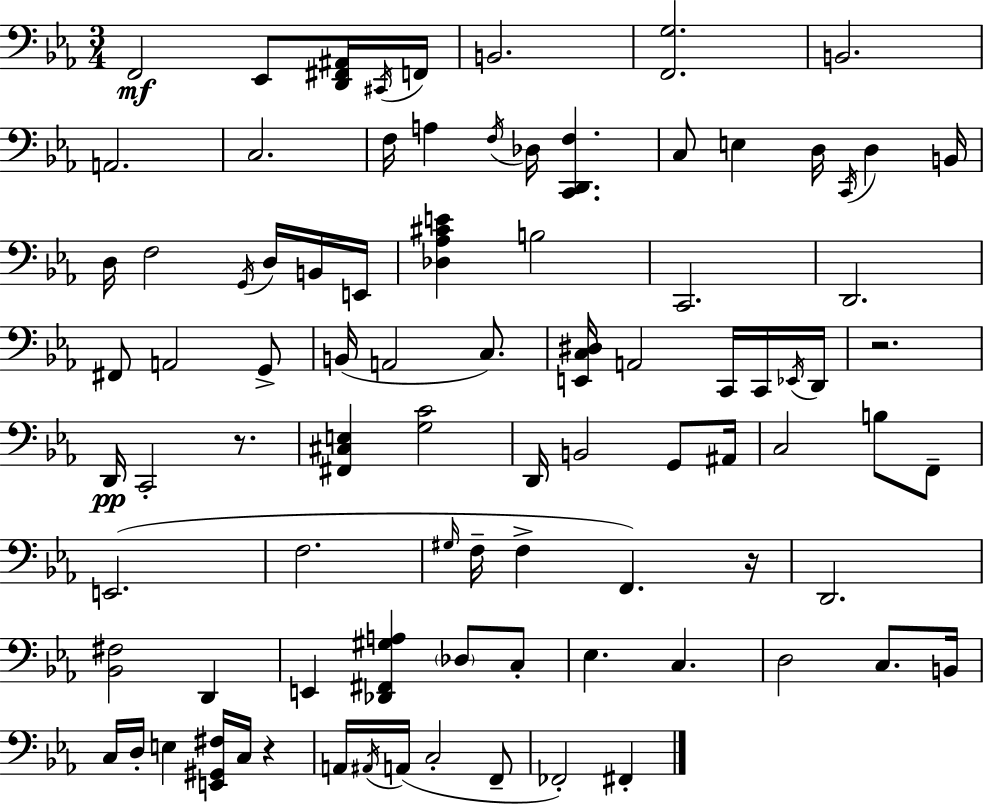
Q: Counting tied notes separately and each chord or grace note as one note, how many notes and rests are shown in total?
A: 88